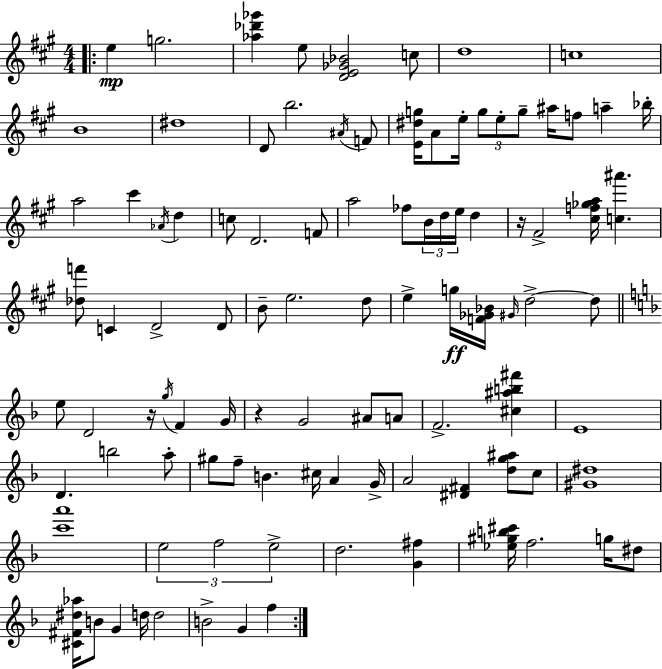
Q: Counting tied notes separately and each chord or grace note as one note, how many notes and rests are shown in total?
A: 99